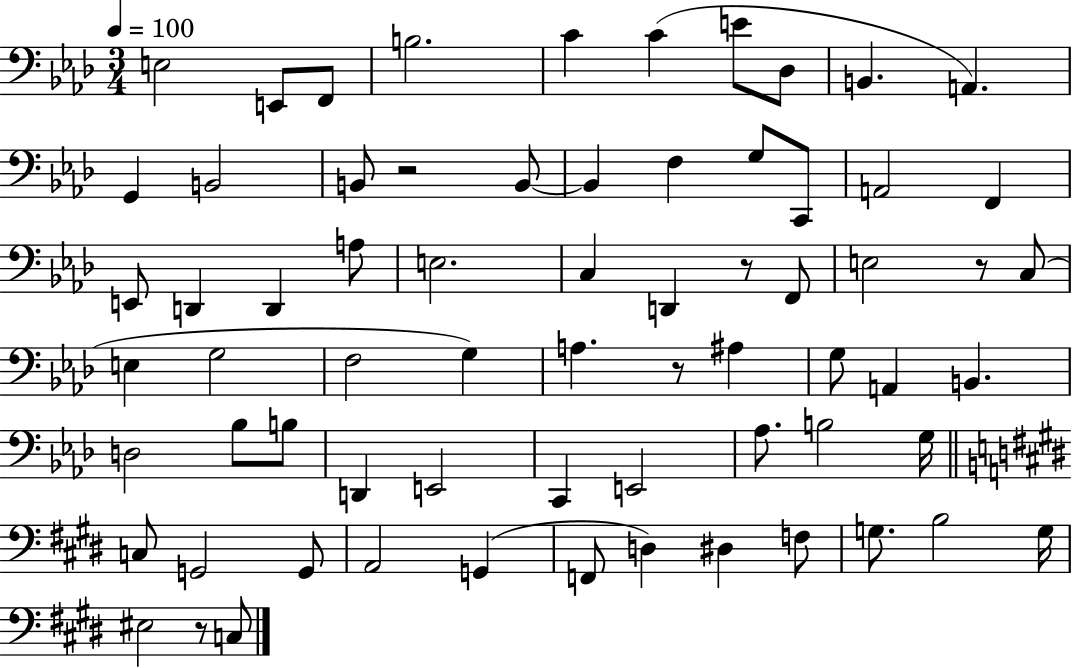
E3/h E2/e F2/e B3/h. C4/q C4/q E4/e Db3/e B2/q. A2/q. G2/q B2/h B2/e R/h B2/e B2/q F3/q G3/e C2/e A2/h F2/q E2/e D2/q D2/q A3/e E3/h. C3/q D2/q R/e F2/e E3/h R/e C3/e E3/q G3/h F3/h G3/q A3/q. R/e A#3/q G3/e A2/q B2/q. D3/h Bb3/e B3/e D2/q E2/h C2/q E2/h Ab3/e. B3/h G3/s C3/e G2/h G2/e A2/h G2/q F2/e D3/q D#3/q F3/e G3/e. B3/h G3/s E#3/h R/e C3/e